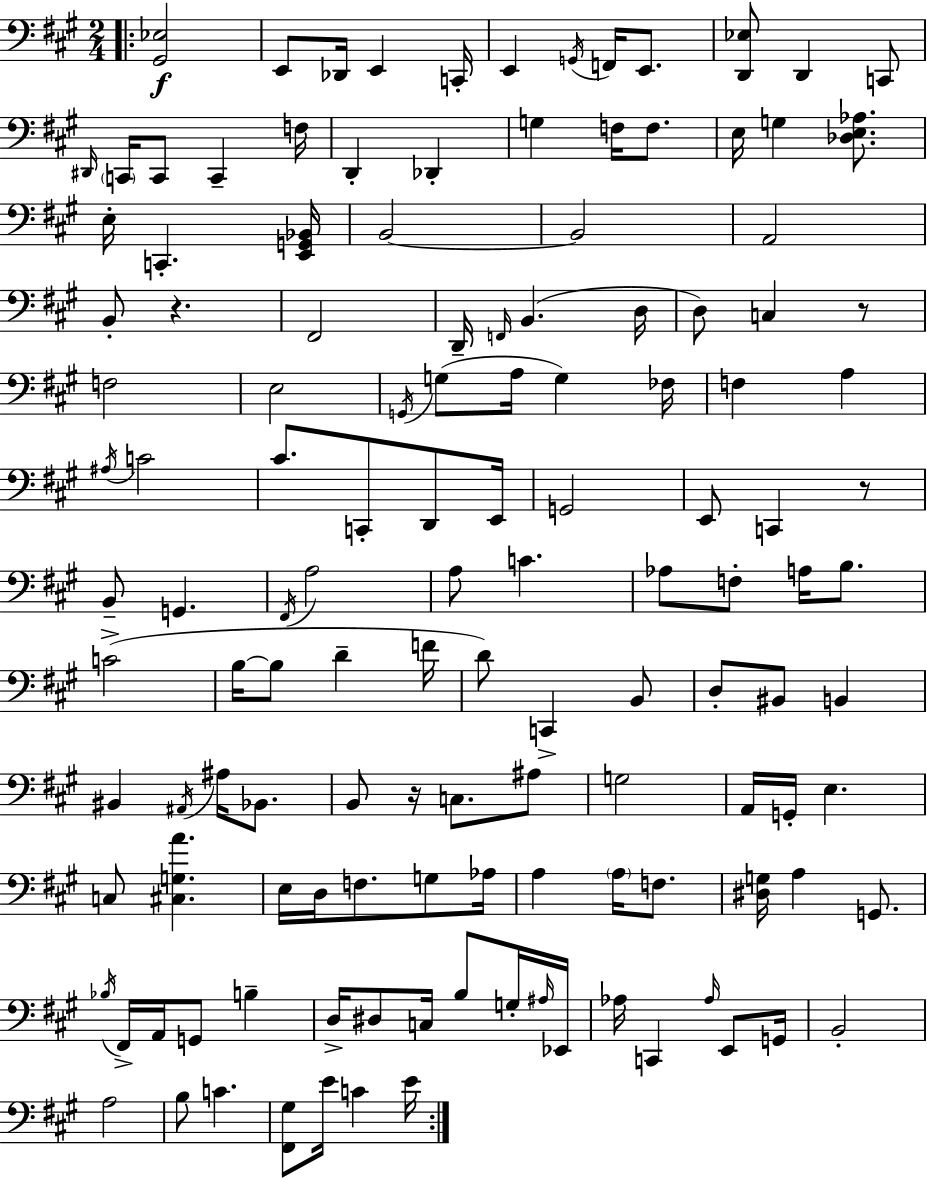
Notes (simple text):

[G#2,Eb3]/h E2/e Db2/s E2/q C2/s E2/q {G2/s} F2/s E2/e. [D2,Eb3]/e D2/q C2/e {D#2/s} C2/s C2/e C2/q F3/s D2/q Db2/q G3/q F3/s F3/e. E3/s G3/q [Db3,E3,Ab3]/e. E3/s C2/q. [E2,G2,Bb2]/s B2/h B2/h A2/h B2/e R/q. F#2/h D2/s {F2/s} B2/q. D3/s D3/e C3/q R/e F3/h E3/h {G2/s} G3/e A3/s G3/q Fb3/s F3/q A3/q {A#3/s} C4/h C#4/e. C2/e D2/e E2/s G2/h E2/e C2/q R/e B2/e G2/q. {F#2/s} A3/h A3/e C4/q. Ab3/e F3/e A3/s B3/e. C4/h B3/s B3/e D4/q F4/s D4/e C2/q B2/e D3/e B#2/e B2/q B#2/q {A#2/s} A#3/s Bb2/e. B2/e R/s C3/e. A#3/e G3/h A2/s G2/s E3/q. C3/e [C#3,G3,A4]/q. E3/s D3/s F3/e. G3/e Ab3/s A3/q A3/s F3/e. [D#3,G3]/s A3/q G2/e. {Bb3/s} F#2/s A2/s G2/e B3/q D3/s D#3/e C3/s B3/e G3/s {A#3/s} Eb2/s Ab3/s C2/q {Ab3/s} E2/e G2/s B2/h A3/h B3/e C4/q. [F#2,G#3]/e E4/s C4/q E4/s